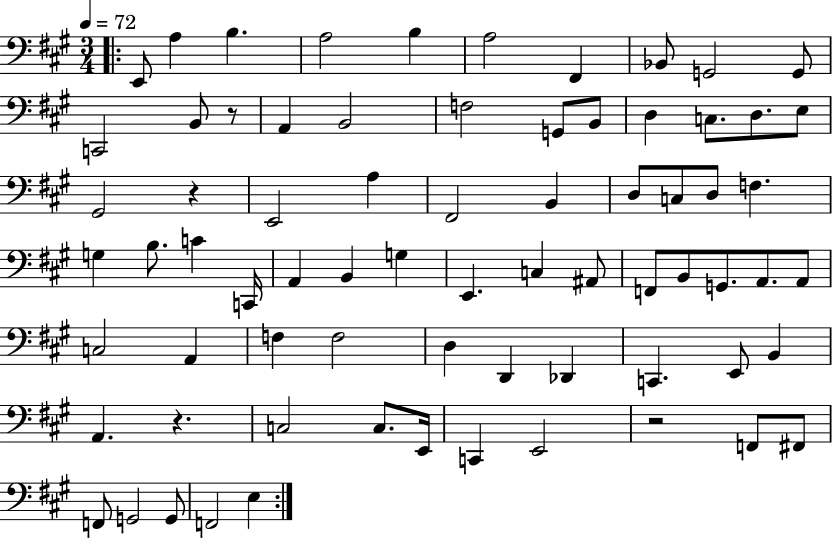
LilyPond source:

{
  \clef bass
  \numericTimeSignature
  \time 3/4
  \key a \major
  \tempo 4 = 72
  \repeat volta 2 { \bar ".|:" e,8 a4 b4. | a2 b4 | a2 fis,4 | bes,8 g,2 g,8 | \break c,2 b,8 r8 | a,4 b,2 | f2 g,8 b,8 | d4 c8. d8. e8 | \break gis,2 r4 | e,2 a4 | fis,2 b,4 | d8 c8 d8 f4. | \break g4 b8. c'4 c,16 | a,4 b,4 g4 | e,4. c4 ais,8 | f,8 b,8 g,8. a,8. a,8 | \break c2 a,4 | f4 f2 | d4 d,4 des,4 | c,4. e,8 b,4 | \break a,4. r4. | c2 c8. e,16 | c,4 e,2 | r2 f,8 fis,8 | \break f,8 g,2 g,8 | f,2 e4 | }
}